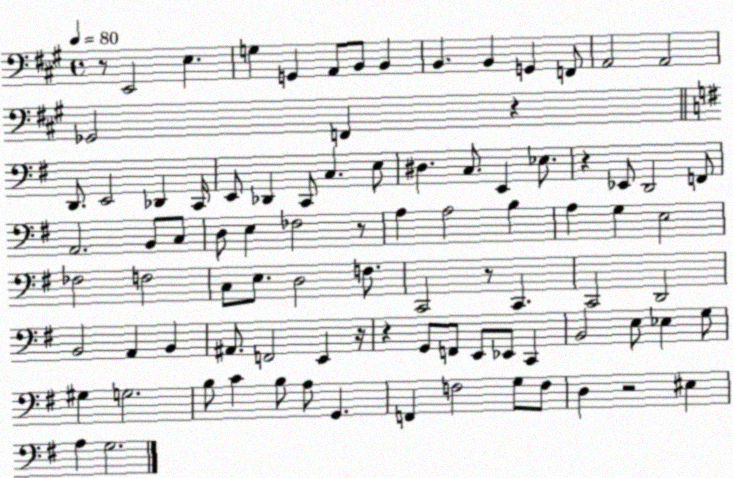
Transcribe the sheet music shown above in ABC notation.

X:1
T:
M:C
L:1/8
Q:1/4=80
K:A clef=bass
z E,,4 E,3 | =G,2 =G,,2 A,, B,, B,,2 | B,,3 B,,2 =G,,2 =F,, | A,,4 A,,4 |
_G,,4 =F,,2 z2 ||
K:G clef=bass
D,,3/2 E,,4 _D,,2 C,,/2 | E,, _D,,2 C,, C,3 E, | ^D,3 C,3/2 E,,2 _E,3/2 | z2 _E,, D,,4 =F,, |
A,,6 B,, C, | D, E,2 _F,4 z | A,2 A,4 B,2 | A,2 G,2 E,4 |
_F,4 =F,4 | C, E,3/2 D,4 =F,3/2 | C,,4 z C,,3 | C,,4 D,,4 |
B,,4 A,,2 B,,2 | ^A,,3/2 =F,,4 E,,2 z/2 | z2 G,, =F,, E,, _E,, C,,2 | B,,4 E, _E,2 G, |
^G,2 =G,6 | B, C2 B, A, G,,3 | =F,,2 =F,4 G, =F, | D,2 z4 ^E,2 |
A,2 G,6 |]